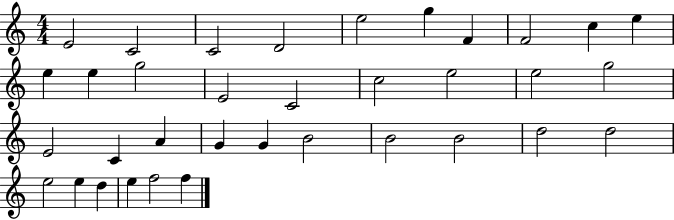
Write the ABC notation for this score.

X:1
T:
M:4/4
L:1/8
K:C
E4 C4 | C4 D4 | e4 g2 F2 | F4 c2 e2 |
e2 e2 g4 | E4 C4 | c4 e4 | e4 g4 |
E4 C2 A2 | G2 G2 B4 | B4 B4 | d4 d4 |
e4 e2 d2 | e2 f4 f2 |]